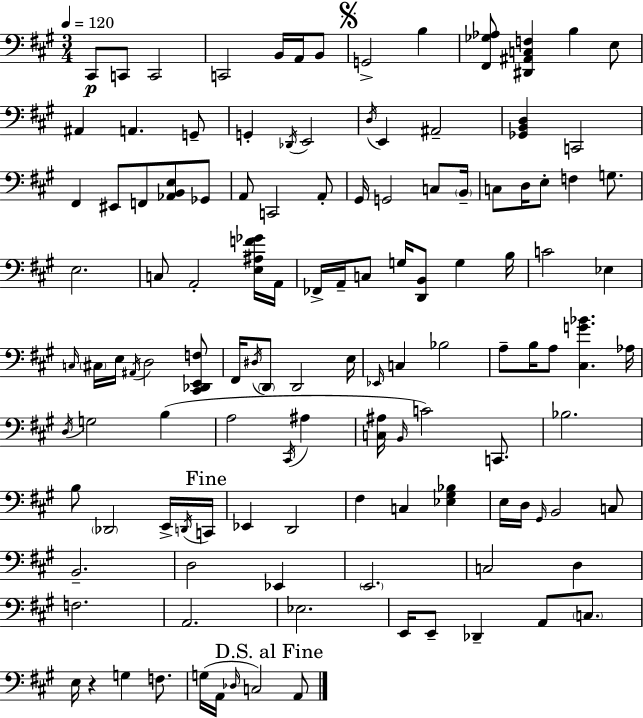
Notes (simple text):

C#2/e C2/e C2/h C2/h B2/s A2/s B2/e G2/h B3/q [F#2,Gb3,Ab3]/e [D#2,A#2,C3,F3]/q B3/q E3/e A#2/q A2/q. G2/e G2/q {Db2/s} E2/h {D3/s} E2/q A#2/h [Gb2,B2,D3]/q C2/h F#2/q E#2/e F2/e [Ab2,B2,E3]/e Gb2/e A2/e C2/h A2/e G#2/s G2/h C3/e B2/s C3/e D3/s E3/e F3/q G3/e. E3/h. C3/e A2/h [E3,A#3,F4,Gb4]/s A2/s Fb2/s A2/s C3/e G3/s [D2,B2]/e G3/q B3/s C4/h Eb3/q {C3/s} C#3/s E3/s {A#2/s} D3/h [C#2,Db2,E2,F3]/e F#2/s {D#3/s} D2/e D2/h E3/s {Eb2/s} C3/q Bb3/h A3/e B3/s A3/e [C#3,G4,Bb4]/q. Ab3/s {D3/s} G3/h B3/q A3/h {C#2/s} A#3/q [C3,A#3]/s {B2/s} C4/h C2/e. Bb3/h. B3/e Db2/h E2/s {D2/s} C2/s Eb2/q D2/h F#3/q C3/q [Eb3,G#3,Bb3]/q E3/s D3/s {G#2/s} B2/h C3/e B2/h. D3/h Eb2/q E2/h. C3/h D3/q F3/h. A2/h. Eb3/h. E2/s E2/e Db2/q A2/e C3/e. E3/s R/q G3/q F3/e. G3/s A2/s {Db3/s} C3/h A2/e